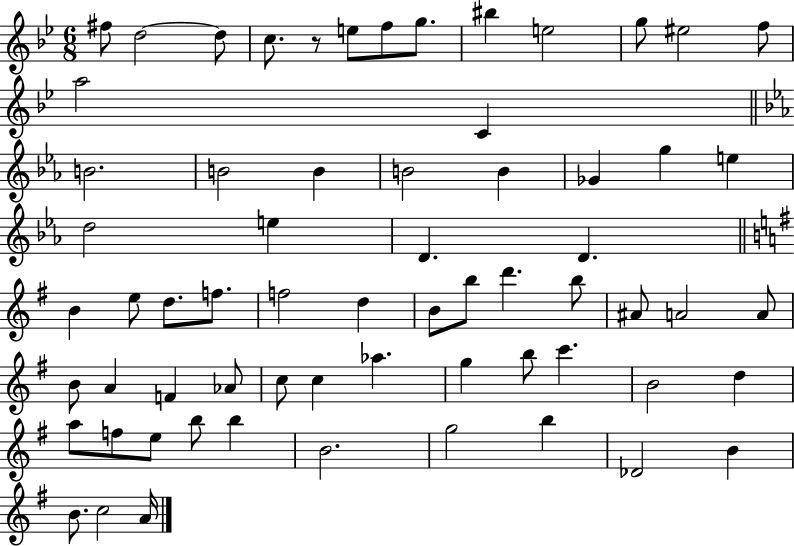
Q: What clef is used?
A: treble